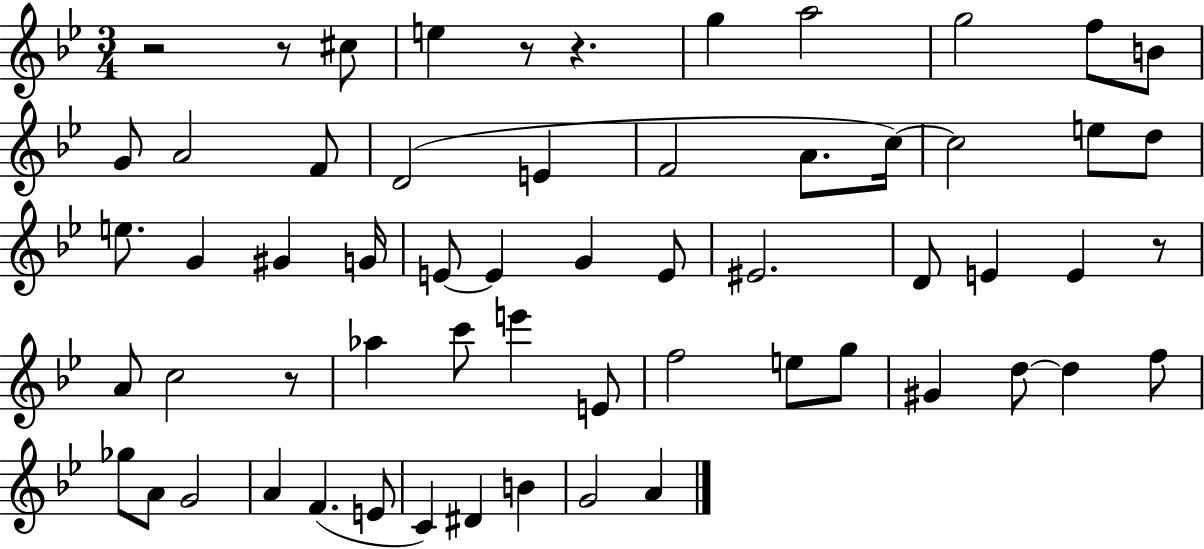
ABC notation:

X:1
T:
M:3/4
L:1/8
K:Bb
z4 z ^c | =e2 z z3 | g2 a4 | g4 f =B |
G A4 F | (D4 =E2 | F4 A3/2 c/2-) | c4 =e d |
=e3/2 G2 ^G2 =G/2 | =E- =E2 G2 =E | ^E6 | D =E2 =E2 z |
A c4 z | _a2 c' =e'2 =E | f4 =e g | ^G2 d- d2 f |
_g A =G4 | A2 (F3 =E | C2) ^D2 =B2 | G4 A2 |]